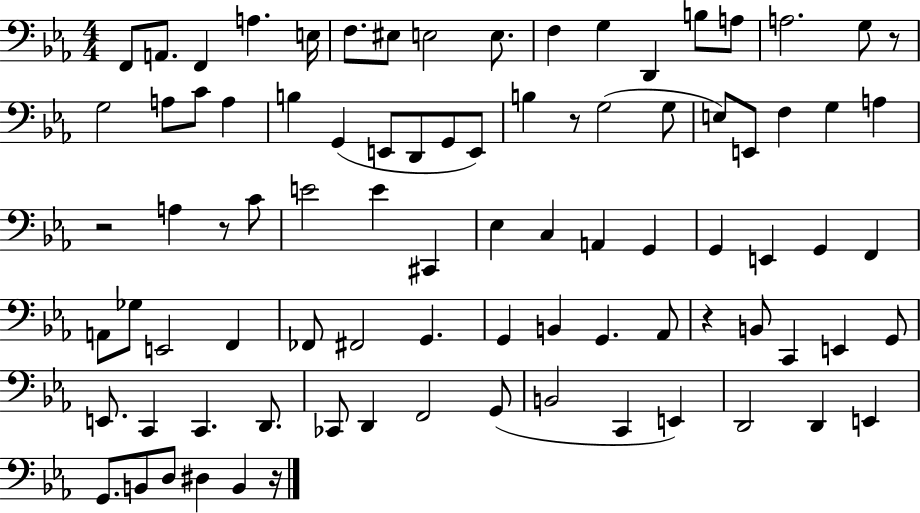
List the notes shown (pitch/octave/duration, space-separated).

F2/e A2/e. F2/q A3/q. E3/s F3/e. E#3/e E3/h E3/e. F3/q G3/q D2/q B3/e A3/e A3/h. G3/e R/e G3/h A3/e C4/e A3/q B3/q G2/q E2/e D2/e G2/e E2/e B3/q R/e G3/h G3/e E3/e E2/e F3/q G3/q A3/q R/h A3/q R/e C4/e E4/h E4/q C#2/q Eb3/q C3/q A2/q G2/q G2/q E2/q G2/q F2/q A2/e Gb3/e E2/h F2/q Fb2/e F#2/h G2/q. G2/q B2/q G2/q. Ab2/e R/q B2/e C2/q E2/q G2/e E2/e. C2/q C2/q. D2/e. Cb2/e D2/q F2/h G2/e B2/h C2/q E2/q D2/h D2/q E2/q G2/e. B2/e D3/e D#3/q B2/q R/s